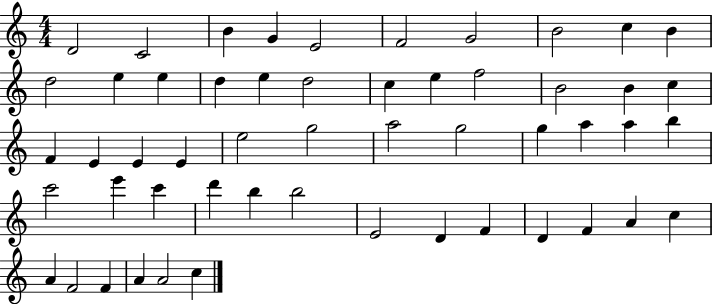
D4/h C4/h B4/q G4/q E4/h F4/h G4/h B4/h C5/q B4/q D5/h E5/q E5/q D5/q E5/q D5/h C5/q E5/q F5/h B4/h B4/q C5/q F4/q E4/q E4/q E4/q E5/h G5/h A5/h G5/h G5/q A5/q A5/q B5/q C6/h E6/q C6/q D6/q B5/q B5/h E4/h D4/q F4/q D4/q F4/q A4/q C5/q A4/q F4/h F4/q A4/q A4/h C5/q